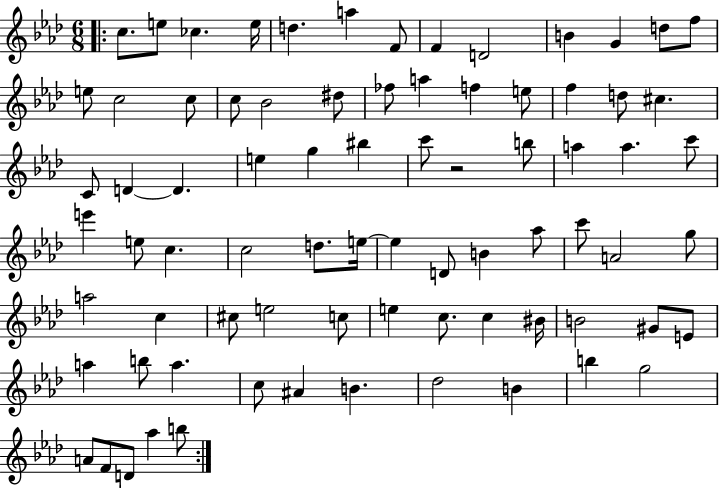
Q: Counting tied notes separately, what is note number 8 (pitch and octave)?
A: F4